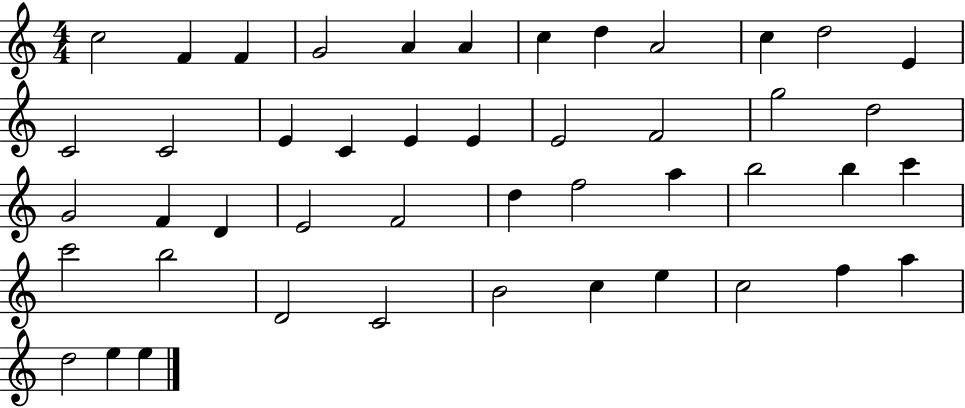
X:1
T:
M:4/4
L:1/8
K:C
c4 F2 F2 | G4 A2 A2 | c2 d2 A4 | c2 d4 E2 |
C4 C4 | E2 C2 E2 E2 | E4 F4 | g4 d4 |
G4 F2 D2 | E4 F4 | d2 f4 a2 | b4 b2 c'2 |
c'4 b4 | D4 C4 | B4 c2 e2 | c4 f2 a2 |
d4 e2 e2 |]